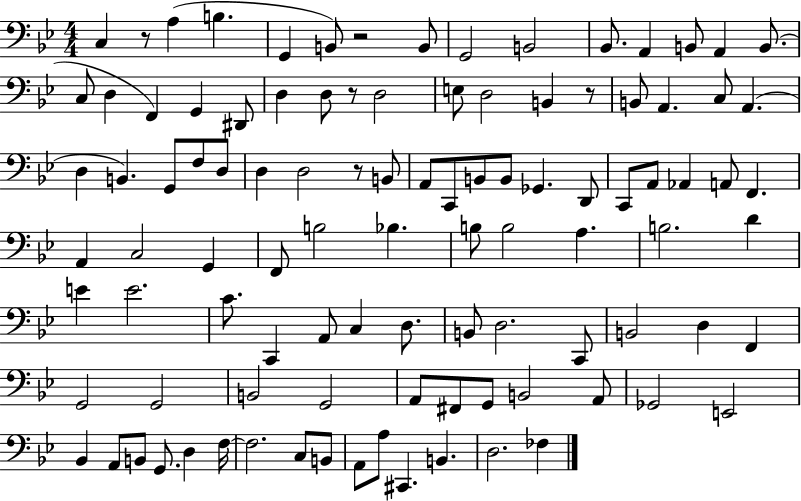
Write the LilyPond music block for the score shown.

{
  \clef bass
  \numericTimeSignature
  \time 4/4
  \key bes \major
  c4 r8 a4( b4. | g,4 b,8) r2 b,8 | g,2 b,2 | bes,8. a,4 b,8 a,4 b,8.( | \break c8 d4 f,4) g,4 dis,8 | d4 d8 r8 d2 | e8 d2 b,4 r8 | b,8 a,4. c8 a,4.( | \break d4 b,4.) g,8 f8 d8 | d4 d2 r8 b,8 | a,8 c,8 b,8 b,8 ges,4. d,8 | c,8 a,8 aes,4 a,8 f,4. | \break a,4 c2 g,4 | f,8 b2 bes4. | b8 b2 a4. | b2. d'4 | \break e'4 e'2. | c'8. c,4 a,8 c4 d8. | b,8 d2. c,8 | b,2 d4 f,4 | \break g,2 g,2 | b,2 g,2 | a,8 fis,8 g,8 b,2 a,8 | ges,2 e,2 | \break bes,4 a,8 b,8 g,8. d4 f16~ | f2. c8 b,8 | a,8 a8 cis,4. b,4. | d2. fes4 | \break \bar "|."
}